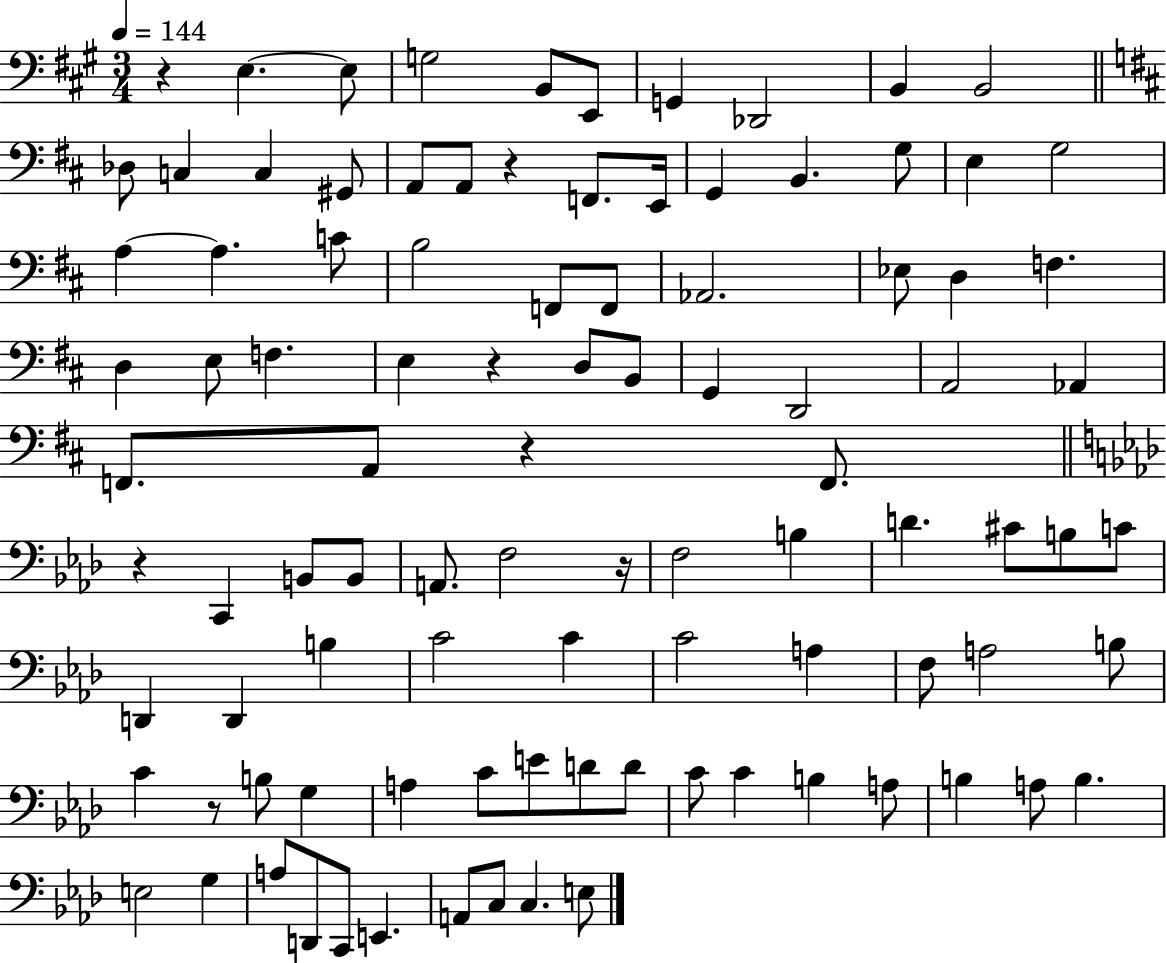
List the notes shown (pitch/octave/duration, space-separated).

R/q E3/q. E3/e G3/h B2/e E2/e G2/q Db2/h B2/q B2/h Db3/e C3/q C3/q G#2/e A2/e A2/e R/q F2/e. E2/s G2/q B2/q. G3/e E3/q G3/h A3/q A3/q. C4/e B3/h F2/e F2/e Ab2/h. Eb3/e D3/q F3/q. D3/q E3/e F3/q. E3/q R/q D3/e B2/e G2/q D2/h A2/h Ab2/q F2/e. A2/e R/q F2/e. R/q C2/q B2/e B2/e A2/e. F3/h R/s F3/h B3/q D4/q. C#4/e B3/e C4/e D2/q D2/q B3/q C4/h C4/q C4/h A3/q F3/e A3/h B3/e C4/q R/e B3/e G3/q A3/q C4/e E4/e D4/e D4/e C4/e C4/q B3/q A3/e B3/q A3/e B3/q. E3/h G3/q A3/e D2/e C2/e E2/q. A2/e C3/e C3/q. E3/e